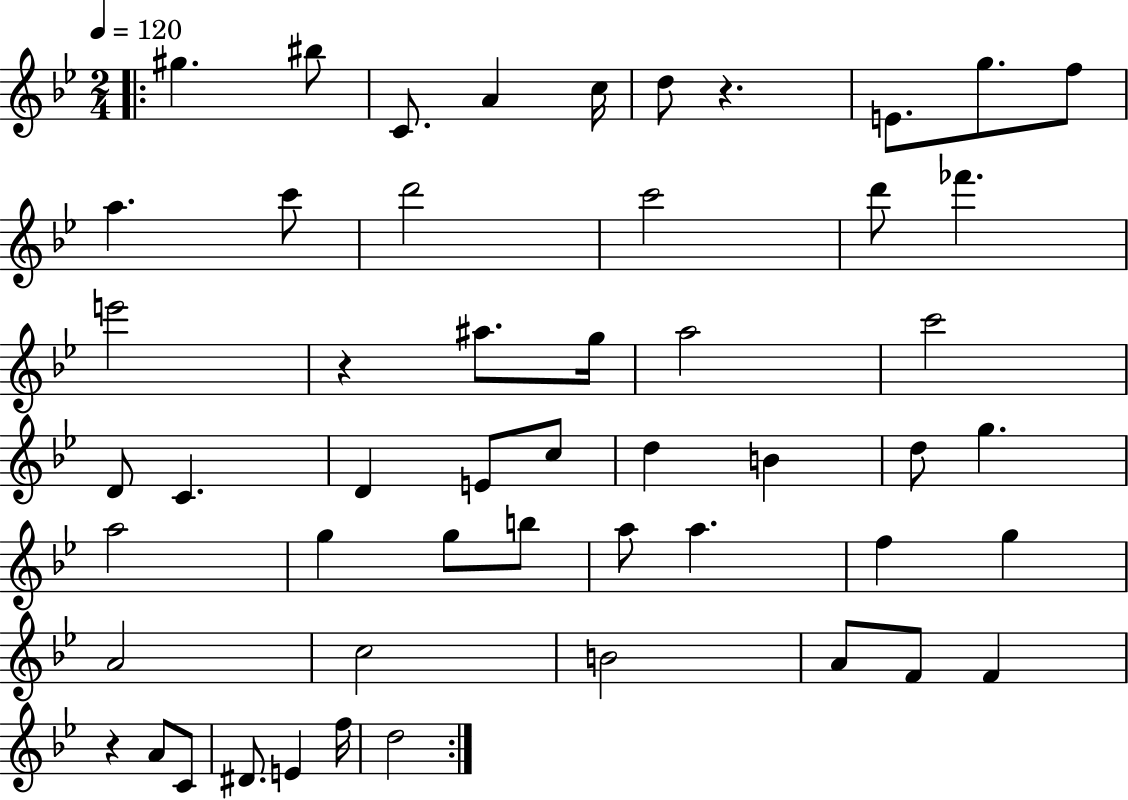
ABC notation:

X:1
T:
M:2/4
L:1/8
Q:1/4=120
K:Bb
|: ^g3 ^b | C3/2 A2 c/2 | d z3 | =E3/2 g3/2 f |
a3 c' | d'4 | c'4 | d' _f'3 |
=e'4 | z2 ^a3/2 g/2 | a4 | c'4 |
D C3 | D2 =E c | d2 =B2 | d g3 |
a4 | g2 g =b | a a3 | f2 g2 |
A4 | c4 | =B4 | A F F2 |
z2 A C | ^D3/2 =E2 f/2 | d4 :|